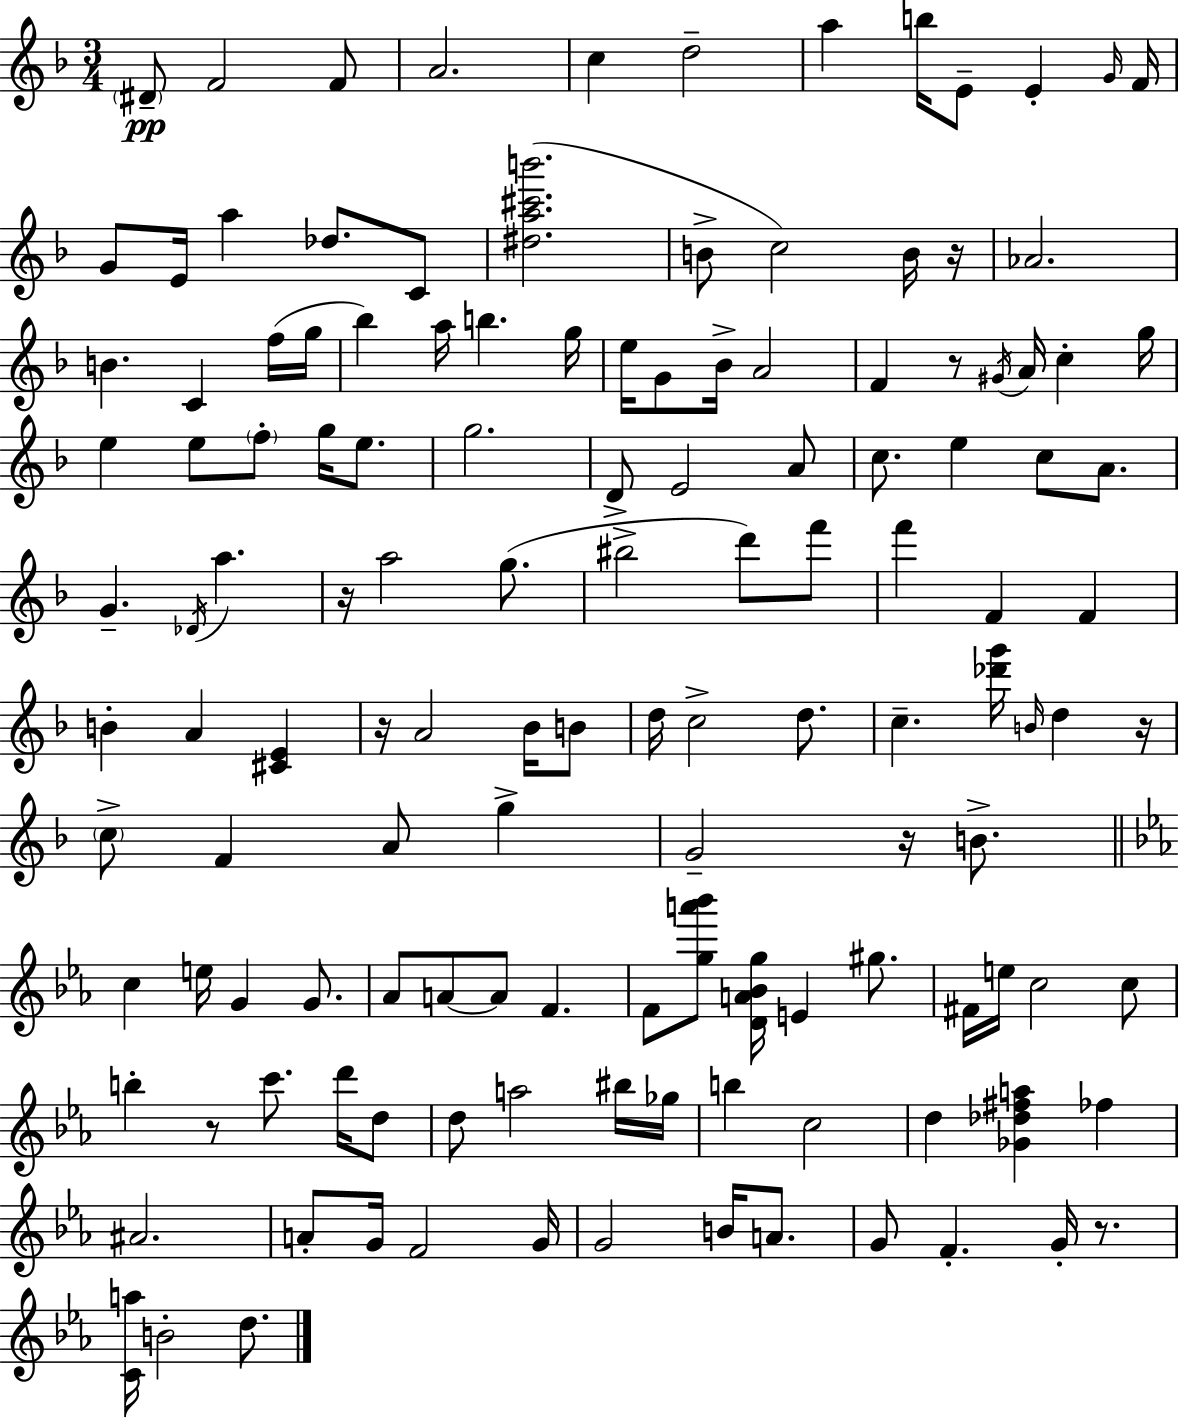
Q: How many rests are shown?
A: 8